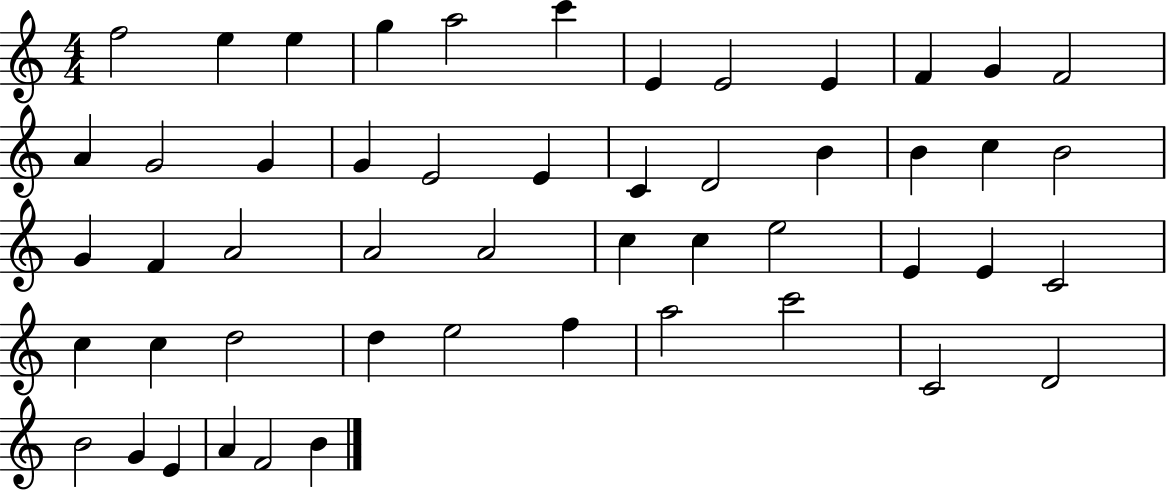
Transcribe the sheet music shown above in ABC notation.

X:1
T:
M:4/4
L:1/8
K:C
f4 e2 e2 | g2 a4 c'2 | E2 E4 E2 | F2 G2 F4 |
A2 G4 G2 | G2 E4 E2 | C2 D4 B2 | B2 c2 B4 |
G2 F2 A4 | A4 A4 | c2 c2 e4 | E2 E2 C4 |
c2 c2 d4 | d2 e4 f2 | a4 c'4 | C4 D4 |
B4 G2 E2 | A2 F4 B2 |]